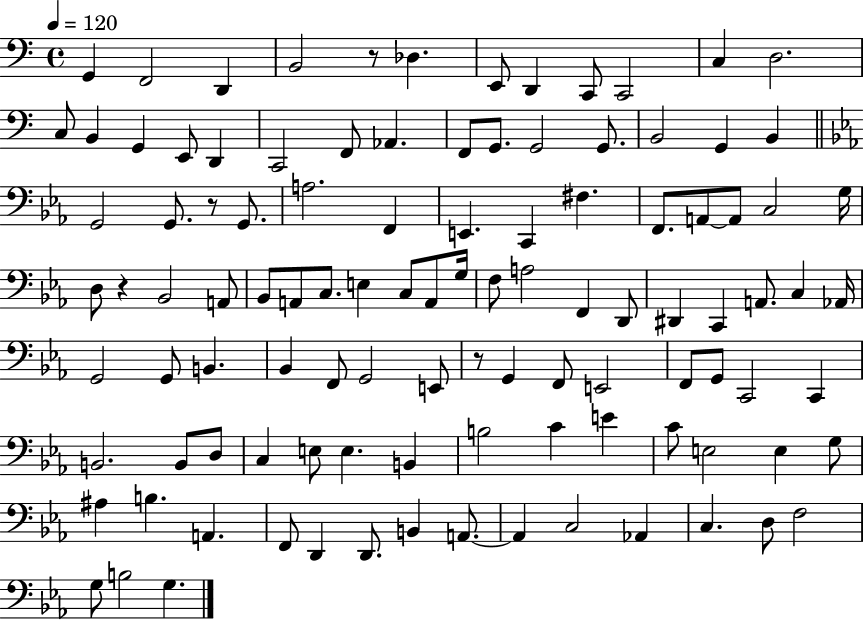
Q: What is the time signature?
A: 4/4